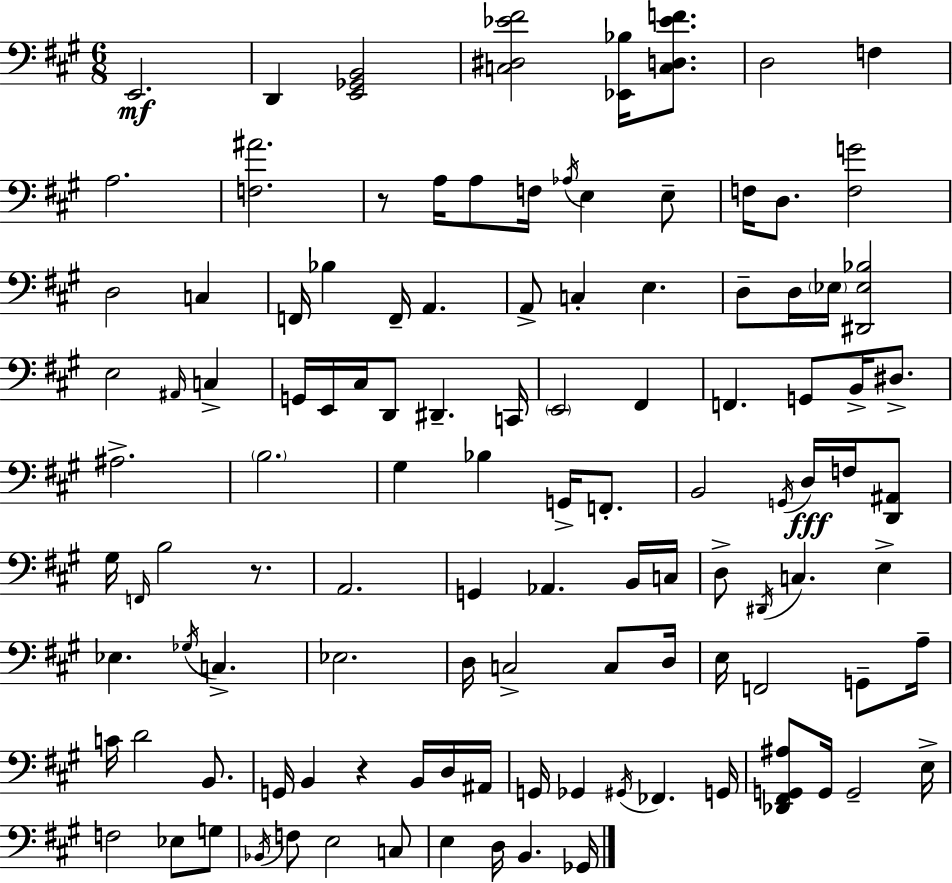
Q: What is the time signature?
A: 6/8